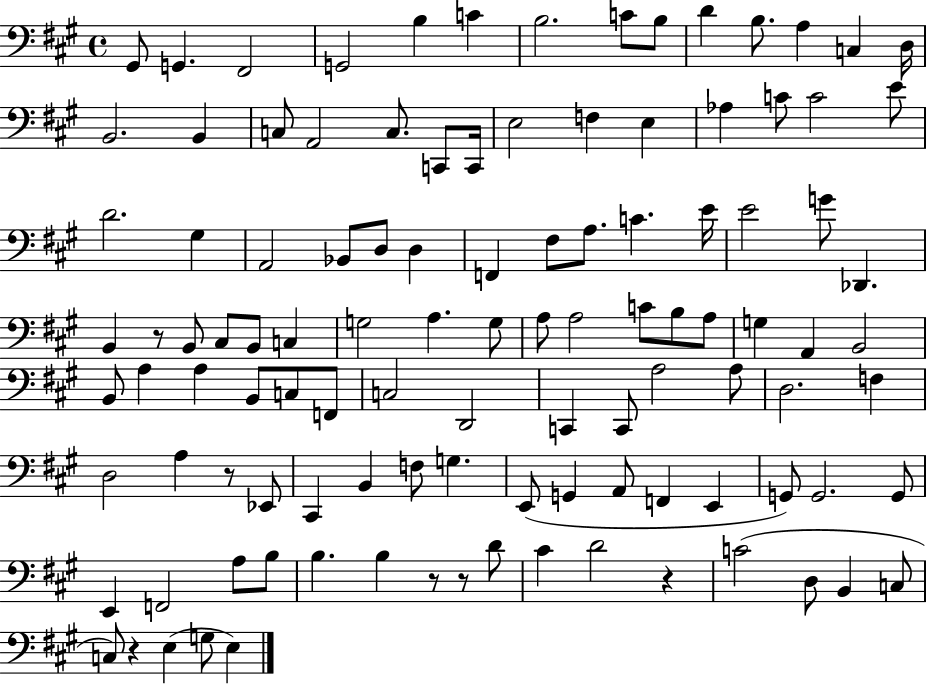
G#2/e G2/q. F#2/h G2/h B3/q C4/q B3/h. C4/e B3/e D4/q B3/e. A3/q C3/q D3/s B2/h. B2/q C3/e A2/h C3/e. C2/e C2/s E3/h F3/q E3/q Ab3/q C4/e C4/h E4/e D4/h. G#3/q A2/h Bb2/e D3/e D3/q F2/q F#3/e A3/e. C4/q. E4/s E4/h G4/e Db2/q. B2/q R/e B2/e C#3/e B2/e C3/q G3/h A3/q. G3/e A3/e A3/h C4/e B3/e A3/e G3/q A2/q B2/h B2/e A3/q A3/q B2/e C3/e F2/e C3/h D2/h C2/q C2/e A3/h A3/e D3/h. F3/q D3/h A3/q R/e Eb2/e C#2/q B2/q F3/e G3/q. E2/e G2/q A2/e F2/q E2/q G2/e G2/h. G2/e E2/q F2/h A3/e B3/e B3/q. B3/q R/e R/e D4/e C#4/q D4/h R/q C4/h D3/e B2/q C3/e C3/e R/q E3/q G3/e E3/q